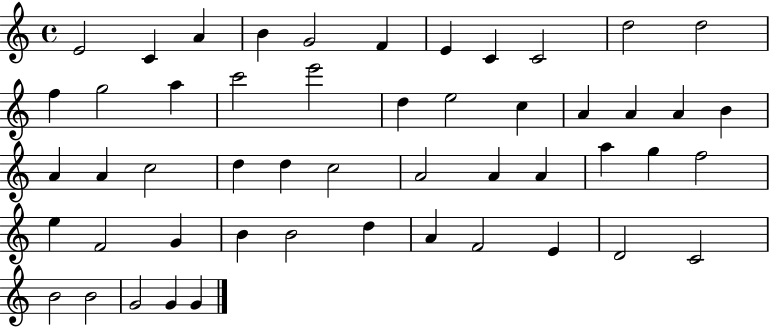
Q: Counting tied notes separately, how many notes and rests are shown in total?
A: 51